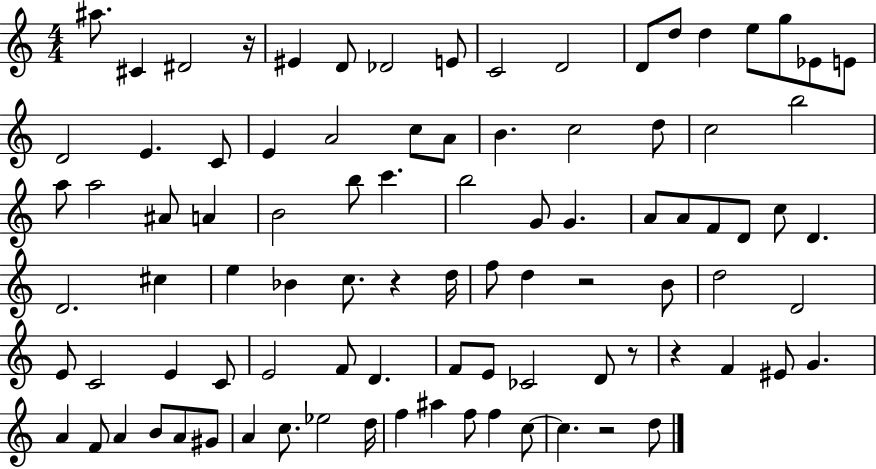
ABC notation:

X:1
T:
M:4/4
L:1/8
K:C
^a3/2 ^C2 ^D4 z/2 | ^E2 D _D4 =E | C4 D4 | D d d2 e g _E =E |
D4 E3 C | E2 A4 c A | B3 c4 d | c4 b4 |
a a4 ^A =A2 | B4 b c'3 | b4 G G3 | A A F D c D3 |
D6 ^c2 | e2 _B2 c3/2 z2 d/2 | f d2 z4 B | d4 D4 |
E C4 E2 C | E4 F D3 | F E _C4 D z | z2 F2 ^E G3 |
A2 F A2 B A ^G | A2 c3/2 _e4 d/2 | f2 ^a2 f f2 c- | c3 z4 d |]